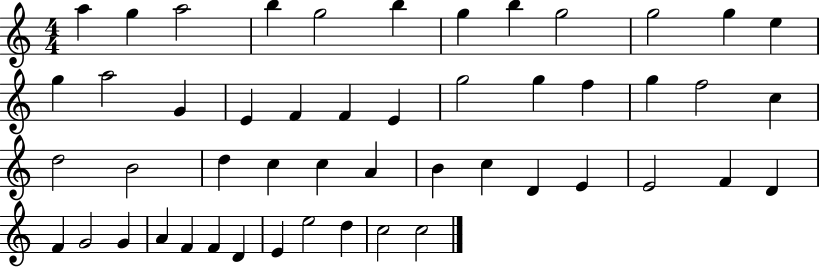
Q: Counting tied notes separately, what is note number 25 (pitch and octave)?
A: C5